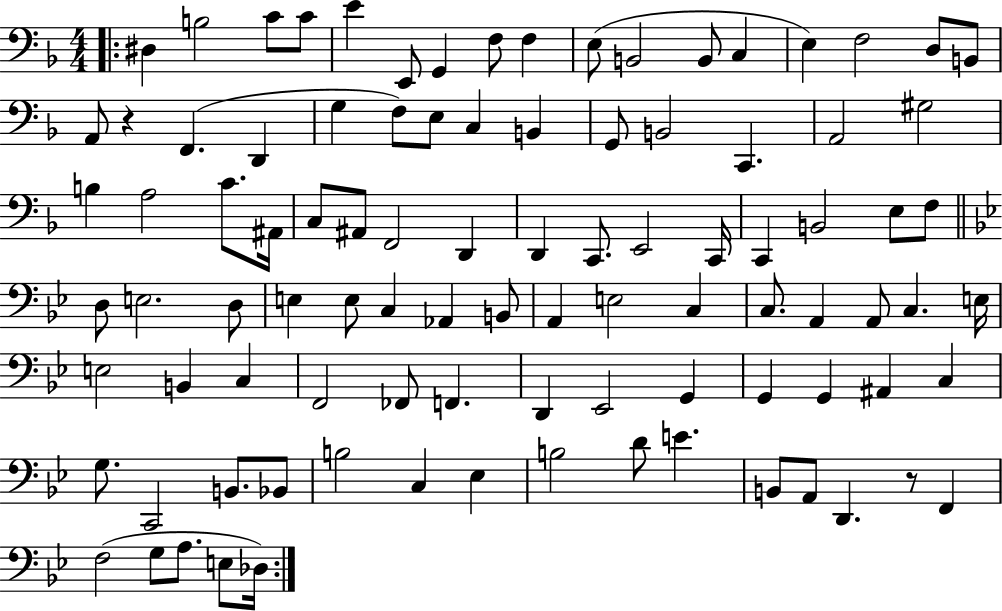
D#3/q B3/h C4/e C4/e E4/q E2/e G2/q F3/e F3/q E3/e B2/h B2/e C3/q E3/q F3/h D3/e B2/e A2/e R/q F2/q. D2/q G3/q F3/e E3/e C3/q B2/q G2/e B2/h C2/q. A2/h G#3/h B3/q A3/h C4/e. A#2/s C3/e A#2/e F2/h D2/q D2/q C2/e. E2/h C2/s C2/q B2/h E3/e F3/e D3/e E3/h. D3/e E3/q E3/e C3/q Ab2/q B2/e A2/q E3/h C3/q C3/e. A2/q A2/e C3/q. E3/s E3/h B2/q C3/q F2/h Fb2/e F2/q. D2/q Eb2/h G2/q G2/q G2/q A#2/q C3/q G3/e. C2/h B2/e. Bb2/e B3/h C3/q Eb3/q B3/h D4/e E4/q. B2/e A2/e D2/q. R/e F2/q F3/h G3/e A3/e. E3/e Db3/s